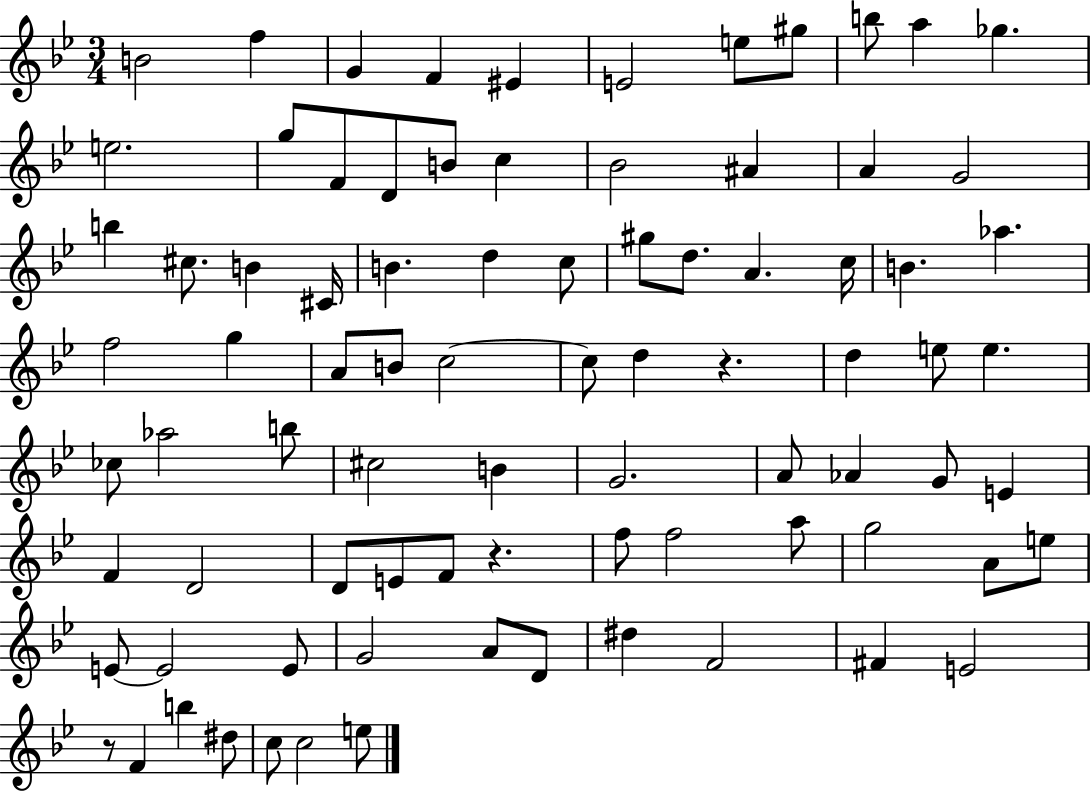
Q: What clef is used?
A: treble